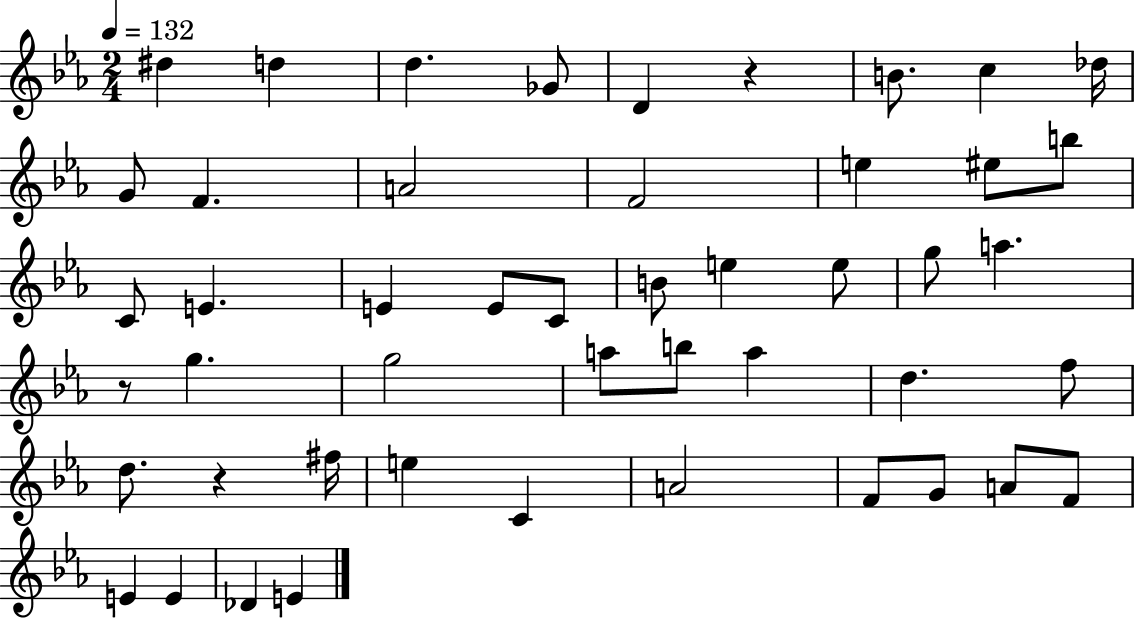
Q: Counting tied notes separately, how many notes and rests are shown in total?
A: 48